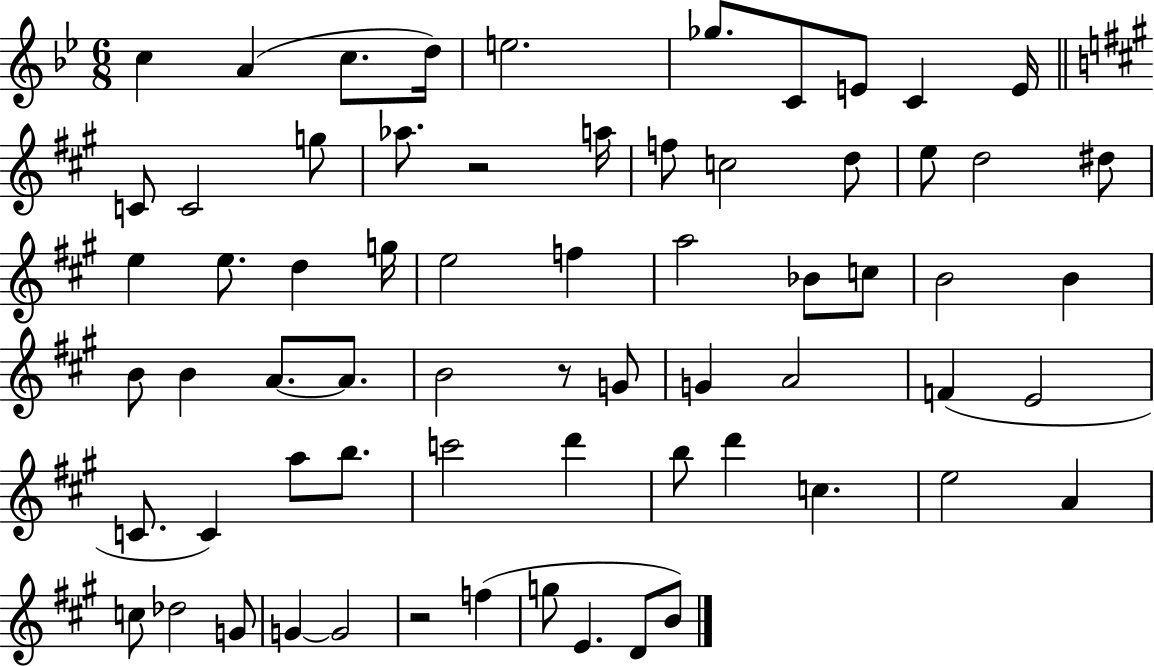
{
  \clef treble
  \numericTimeSignature
  \time 6/8
  \key bes \major
  c''4 a'4( c''8. d''16) | e''2. | ges''8. c'8 e'8 c'4 e'16 | \bar "||" \break \key a \major c'8 c'2 g''8 | aes''8. r2 a''16 | f''8 c''2 d''8 | e''8 d''2 dis''8 | \break e''4 e''8. d''4 g''16 | e''2 f''4 | a''2 bes'8 c''8 | b'2 b'4 | \break b'8 b'4 a'8.~ a'8. | b'2 r8 g'8 | g'4 a'2 | f'4( e'2 | \break c'8. c'4) a''8 b''8. | c'''2 d'''4 | b''8 d'''4 c''4. | e''2 a'4 | \break c''8 des''2 g'8 | g'4~ g'2 | r2 f''4( | g''8 e'4. d'8 b'8) | \break \bar "|."
}